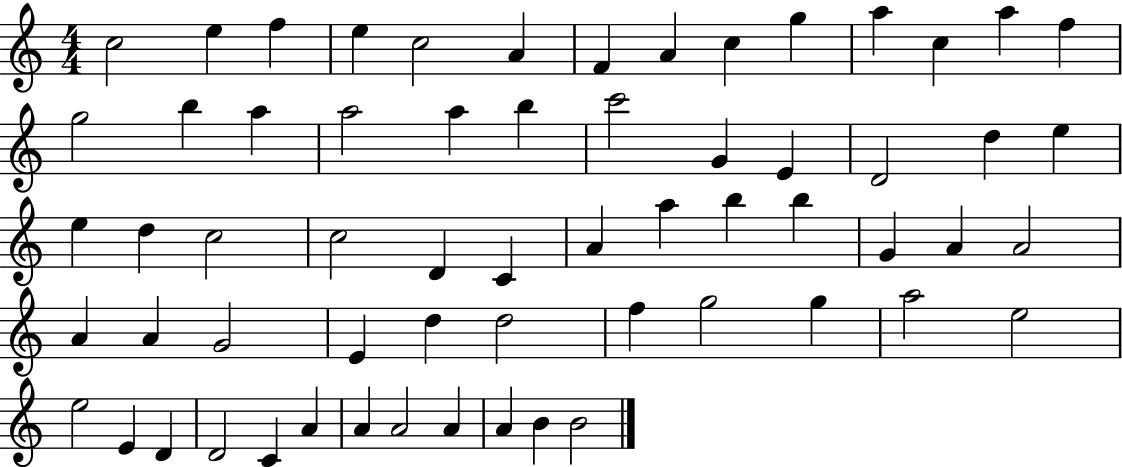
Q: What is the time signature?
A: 4/4